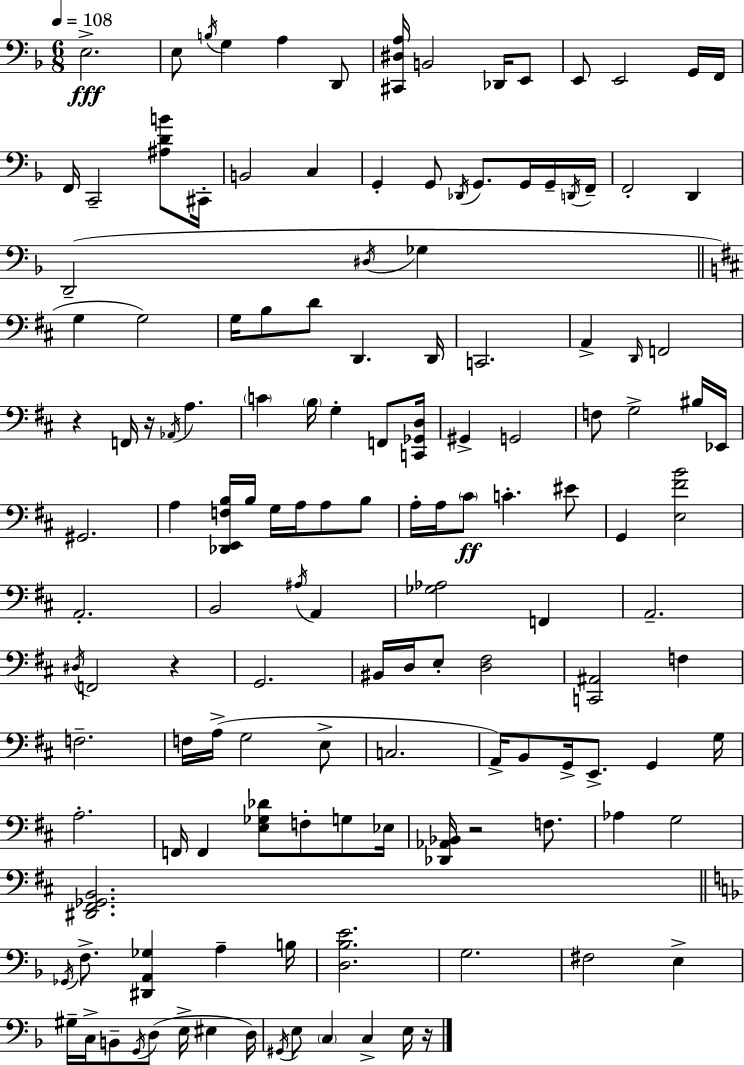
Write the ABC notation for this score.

X:1
T:
M:6/8
L:1/8
Q:1/4=108
K:Dm clef=bass
!fff!!accent!E,6 | E, {/=B,/2} G,2 A,2 D,, | [^C,,^D,A,]/2 =B,,4 _D,,/2 E,, | E,, E,,4 G,,/2 F,,/2 |
F,,/2 !tenuto!C,,4 [^A,D=B] .^C,,/2 | =B,,4 C,2 | .G,,2 G,, {/_D,,/2} G,,3/2 G,,/2 !tenuto!G,,/2 {/=D,,/2} !tenuto!F,,/2 | .F,,4 D,,2 |
(!tenuto!D,,4 {/^D,/2} _G,2 ||
K:D clef=bass
G,2 G,4) | G,/2 B, D D,,3 D,,/2 | =C,,6 | !accent!A,,2 {D,,/2} =F,,4 |
z2 =F,,/2 z/2 {/_A,,/2} =A,3 | =C2 B,/2 .G,2 =F,, [=C,,_G,,D,]/2 | !accent!^G,,2 =G,,4 | =F, !accent!G,4 ^B,/2 _E,,/2 |
^G,,6 | A,2 [_D,,E,,=F,B,]/2 B,/2 G,/2 A,/2 A, B, | .A,/2 A,/2 !ff!C .=C3 ^E | G,,2 [E,FB]4 |
.A,,6 | B,,4 {/^A,/2} =A,,2 | [_G,_A,]4 =F,,2 | !tenuto!A,,6 |
{/^D,/2} =F,,4 z2 | G,,6 | ^B,,/2 D,/2 .E, [D,F,]4 | [=C,,^A,,]4 =F,2 |
!tenuto!=F,6 | =F,/2 (!accent!A,/2 G,4 !accent!E, | =C,6 | !accent!A,,/2) B,, !accent!G,,/2 !accent!E,,3/2 G,,2 G,/2 |
.A,6 | =F,,/2 =F,,2 [E,_G,_D] .=F, =G, _E,/2 | [_D,,_A,,_B,,]/2 z4 =F,3/2 | _A,2 G,4 |
[^D,,F,,_G,,B,,]6 ||
K:F clef=bass
{/_G,,/2} !accent!F,3/2 [^D,,A,,_G,]2 !tenuto!A,2 =B,/2 | [D,B,E]6 | G,6 | ^F,4 !accent!E,2 |
!tenuto!^G,/2 !accent!C,/2 !tenuto!=B,, {/=G,,/2} (D, !accent!E,/2 ^E,2 D,/2) | {/^G,,/2} E, C,2 !accent!C,2 E,/2 z/2 |]